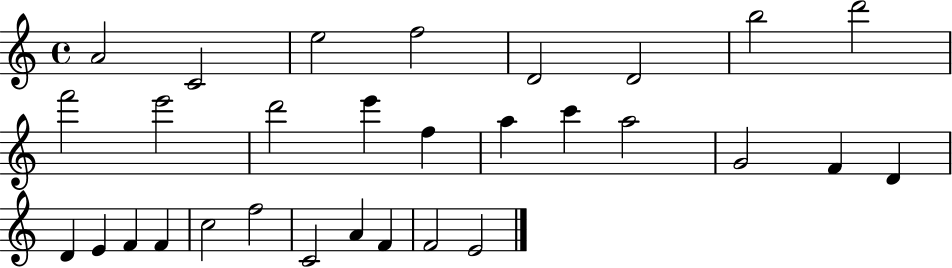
A4/h C4/h E5/h F5/h D4/h D4/h B5/h D6/h F6/h E6/h D6/h E6/q F5/q A5/q C6/q A5/h G4/h F4/q D4/q D4/q E4/q F4/q F4/q C5/h F5/h C4/h A4/q F4/q F4/h E4/h